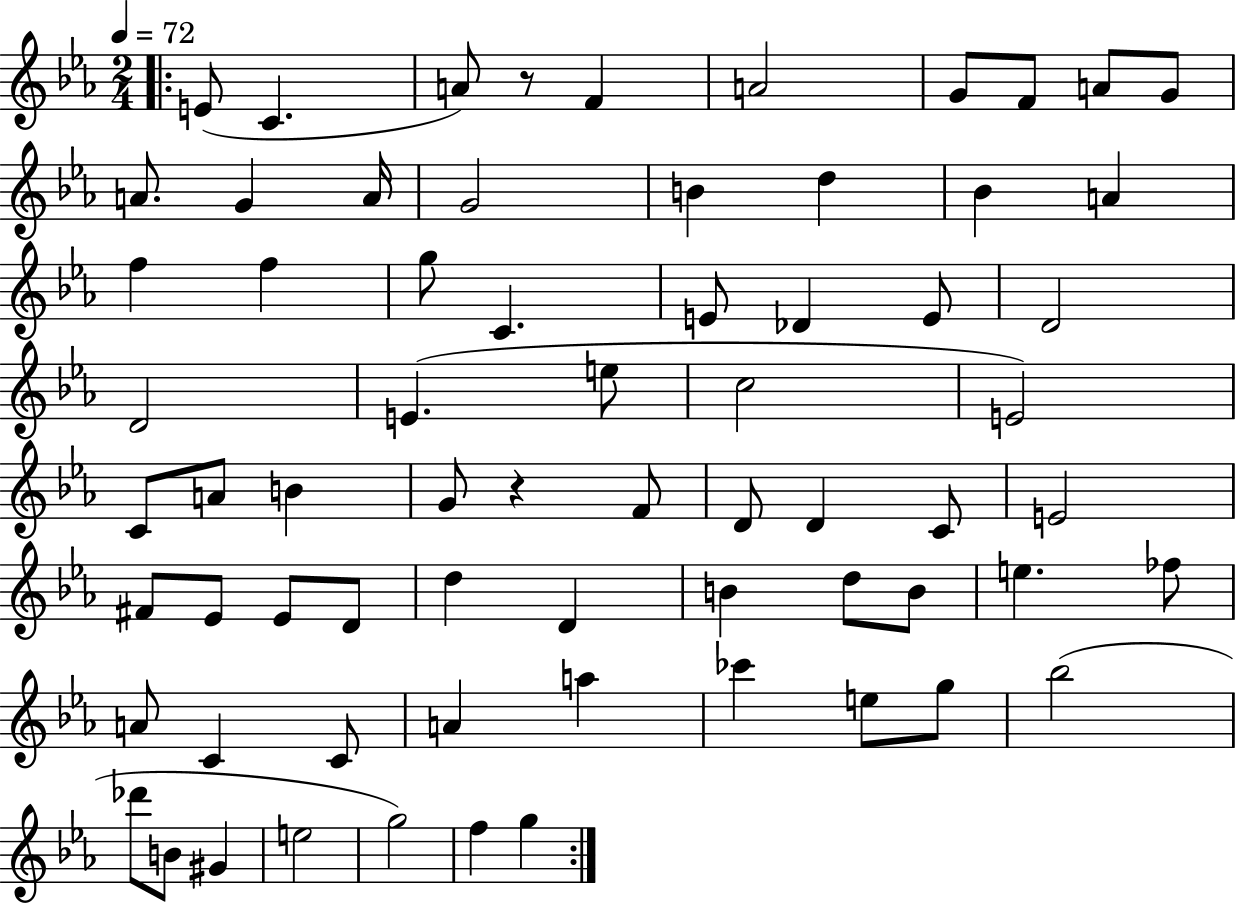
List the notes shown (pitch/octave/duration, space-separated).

E4/e C4/q. A4/e R/e F4/q A4/h G4/e F4/e A4/e G4/e A4/e. G4/q A4/s G4/h B4/q D5/q Bb4/q A4/q F5/q F5/q G5/e C4/q. E4/e Db4/q E4/e D4/h D4/h E4/q. E5/e C5/h E4/h C4/e A4/e B4/q G4/e R/q F4/e D4/e D4/q C4/e E4/h F#4/e Eb4/e Eb4/e D4/e D5/q D4/q B4/q D5/e B4/e E5/q. Fb5/e A4/e C4/q C4/e A4/q A5/q Cb6/q E5/e G5/e Bb5/h Db6/e B4/e G#4/q E5/h G5/h F5/q G5/q